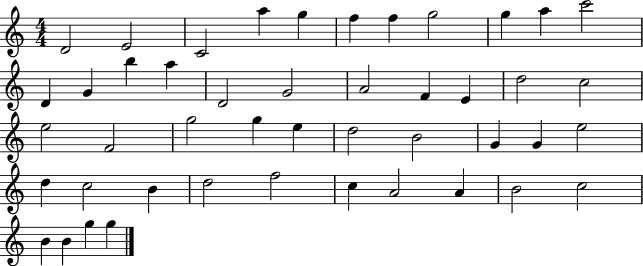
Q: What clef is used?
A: treble